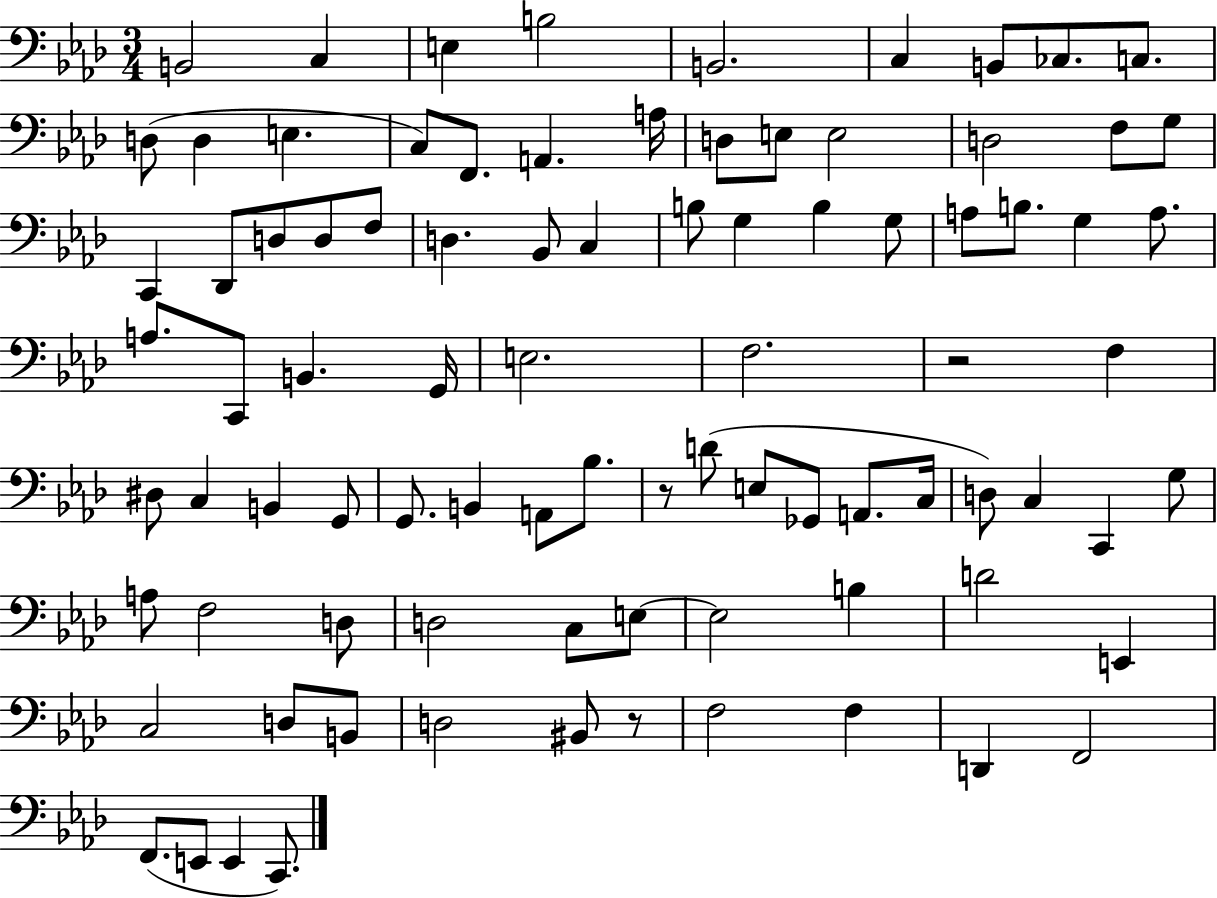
X:1
T:
M:3/4
L:1/8
K:Ab clef=bass
=B,,4 C,2 | =E,2 =B,4 | =B,,6 | C,2 =B,, _C,3/2 =C,3/2 |
(=D, =D,2 =E,3 | C,) F,,3/2 =A,,3 =A,/2 | =D, =E, =E,4 | =D,4 F, G, |
C,,2 D,, =D, =D, F, | =D,3 B,, C,2 | =B, G,2 =B,2 G, | =A, =B,3/2 G,2 =A,3/2 |
=A,3/2 C,, =B,,3 G,,/2 | =E,6 | F,6 | z4 F,2 |
^D, C,2 =B,,2 G,, | G,,3/2 =B,,2 =A,, _B,3/2 | z (=D =E, _G,, =A,,3/2 C,/2 | =D,) C,2 C,,2 G, |
=A, F,4 =D, | =D,4 C, =E,- | =E,4 =B,2 | =D4 =E,,2 |
C,4 =D, =B,, | =D,4 ^B,, z | F,4 F,2 | =D,,2 F,,4 |
(F,,3/2 =E,, =E,,2 C,,3/2) |]